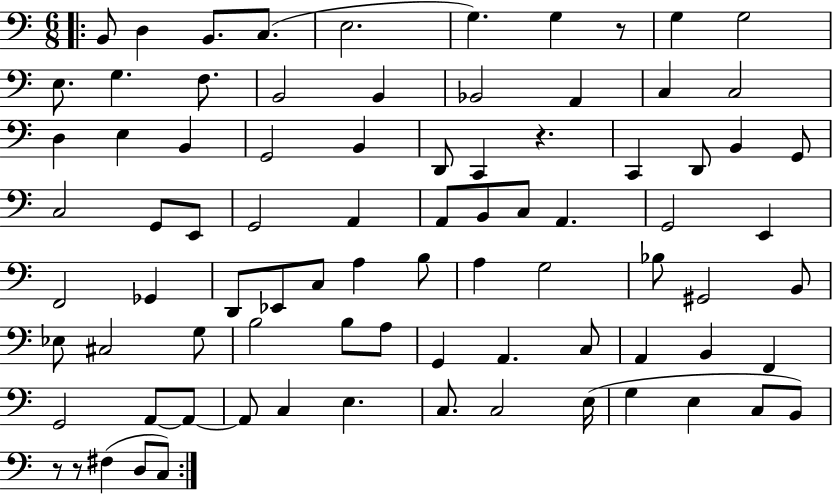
{
  \clef bass
  \numericTimeSignature
  \time 6/8
  \key c \major
  \repeat volta 2 { \bar ".|:" b,8 d4 b,8. c8.( | e2. | g4.) g4 r8 | g4 g2 | \break e8. g4. f8. | b,2 b,4 | bes,2 a,4 | c4 c2 | \break d4 e4 b,4 | g,2 b,4 | d,8 c,4 r4. | c,4 d,8 b,4 g,8 | \break c2 g,8 e,8 | g,2 a,4 | a,8 b,8 c8 a,4. | g,2 e,4 | \break f,2 ges,4 | d,8 ees,8 c8 a4 b8 | a4 g2 | bes8 gis,2 b,8 | \break ees8 cis2 g8 | b2 b8 a8 | g,4 a,4. c8 | a,4 b,4 f,4 | \break g,2 a,8~ a,8~ | a,8 c4 e4. | c8. c2 e16( | g4 e4 c8 b,8) | \break r8 r8 fis4( d8 c8) | }
}